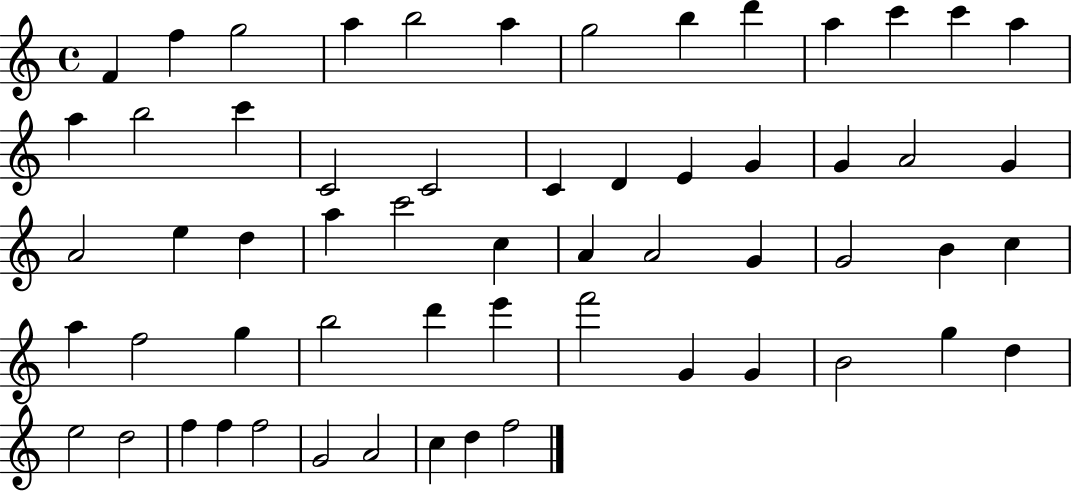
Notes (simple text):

F4/q F5/q G5/h A5/q B5/h A5/q G5/h B5/q D6/q A5/q C6/q C6/q A5/q A5/q B5/h C6/q C4/h C4/h C4/q D4/q E4/q G4/q G4/q A4/h G4/q A4/h E5/q D5/q A5/q C6/h C5/q A4/q A4/h G4/q G4/h B4/q C5/q A5/q F5/h G5/q B5/h D6/q E6/q F6/h G4/q G4/q B4/h G5/q D5/q E5/h D5/h F5/q F5/q F5/h G4/h A4/h C5/q D5/q F5/h